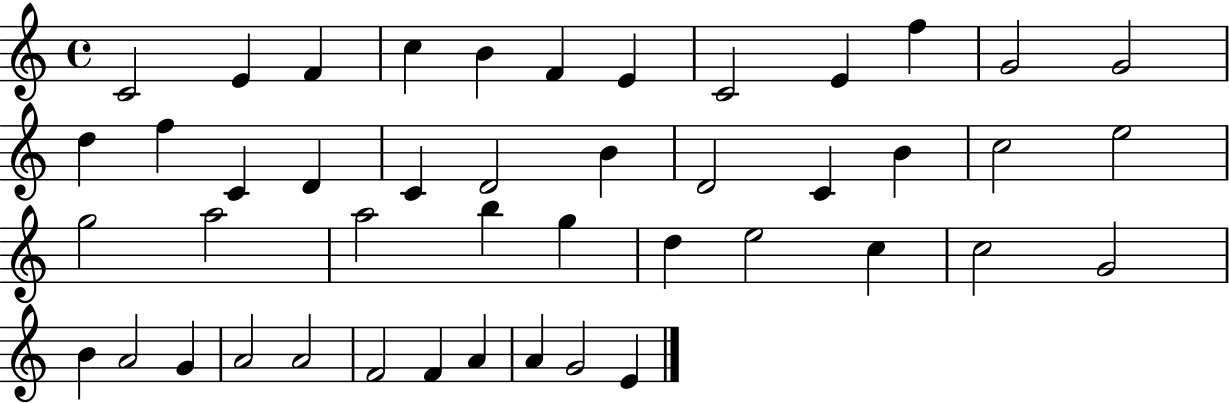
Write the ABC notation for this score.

X:1
T:
M:C
L:1/8
K:C
C4 E2 F2 | c2 B2 F2 E2 | C4 E2 f2 | G4 G4 |
d2 f2 C2 D2 | C2 D4 B2 | D4 C2 B2 | c4 e4 |
g4 a4 | a4 b2 g2 | d2 e4 c2 | c4 G4 |
B2 A4 G2 | A4 A4 | F4 F2 A2 | A2 G4 E2 |]